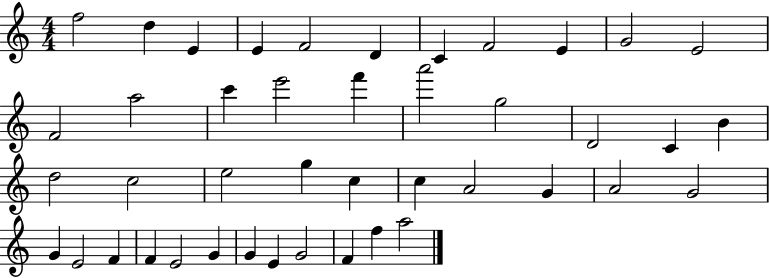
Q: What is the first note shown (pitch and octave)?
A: F5